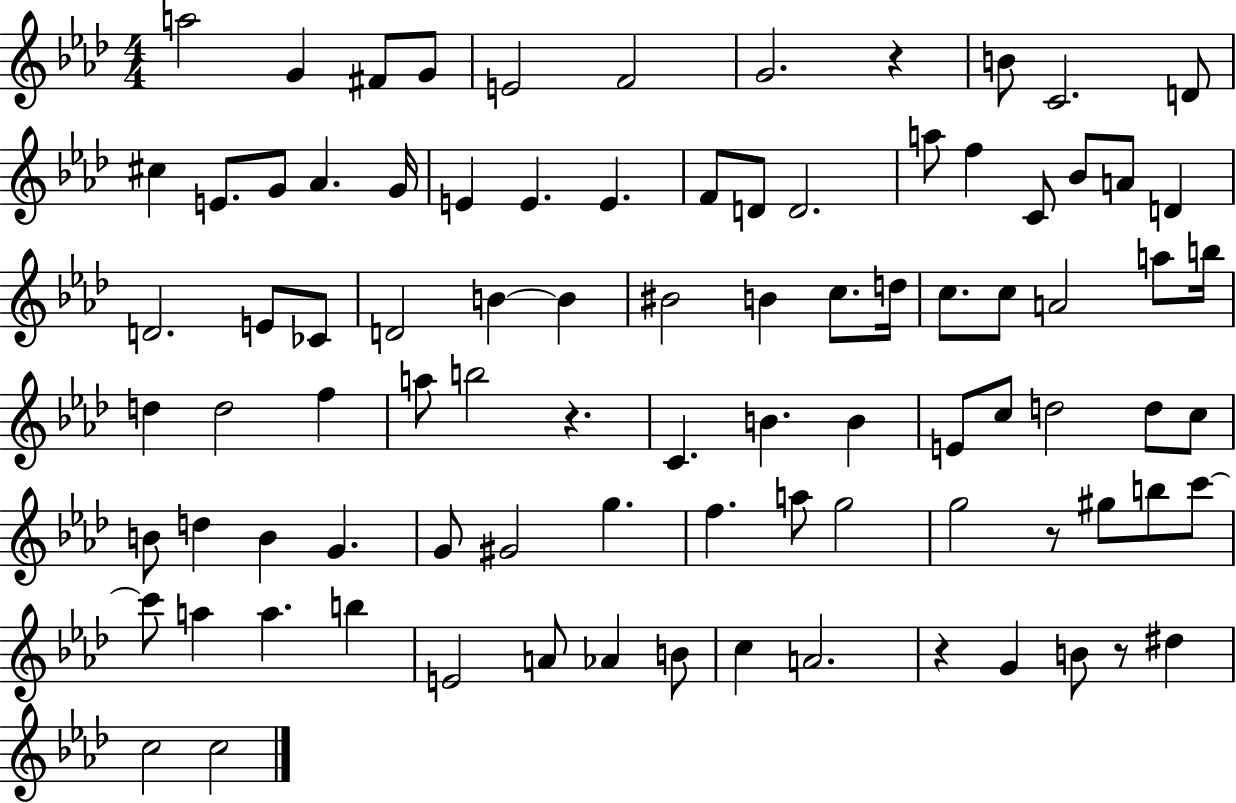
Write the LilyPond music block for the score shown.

{
  \clef treble
  \numericTimeSignature
  \time 4/4
  \key aes \major
  a''2 g'4 fis'8 g'8 | e'2 f'2 | g'2. r4 | b'8 c'2. d'8 | \break cis''4 e'8. g'8 aes'4. g'16 | e'4 e'4. e'4. | f'8 d'8 d'2. | a''8 f''4 c'8 bes'8 a'8 d'4 | \break d'2. e'8 ces'8 | d'2 b'4~ b'4 | bis'2 b'4 c''8. d''16 | c''8. c''8 a'2 a''8 b''16 | \break d''4 d''2 f''4 | a''8 b''2 r4. | c'4. b'4. b'4 | e'8 c''8 d''2 d''8 c''8 | \break b'8 d''4 b'4 g'4. | g'8 gis'2 g''4. | f''4. a''8 g''2 | g''2 r8 gis''8 b''8 c'''8~ | \break c'''8 a''4 a''4. b''4 | e'2 a'8 aes'4 b'8 | c''4 a'2. | r4 g'4 b'8 r8 dis''4 | \break c''2 c''2 | \bar "|."
}